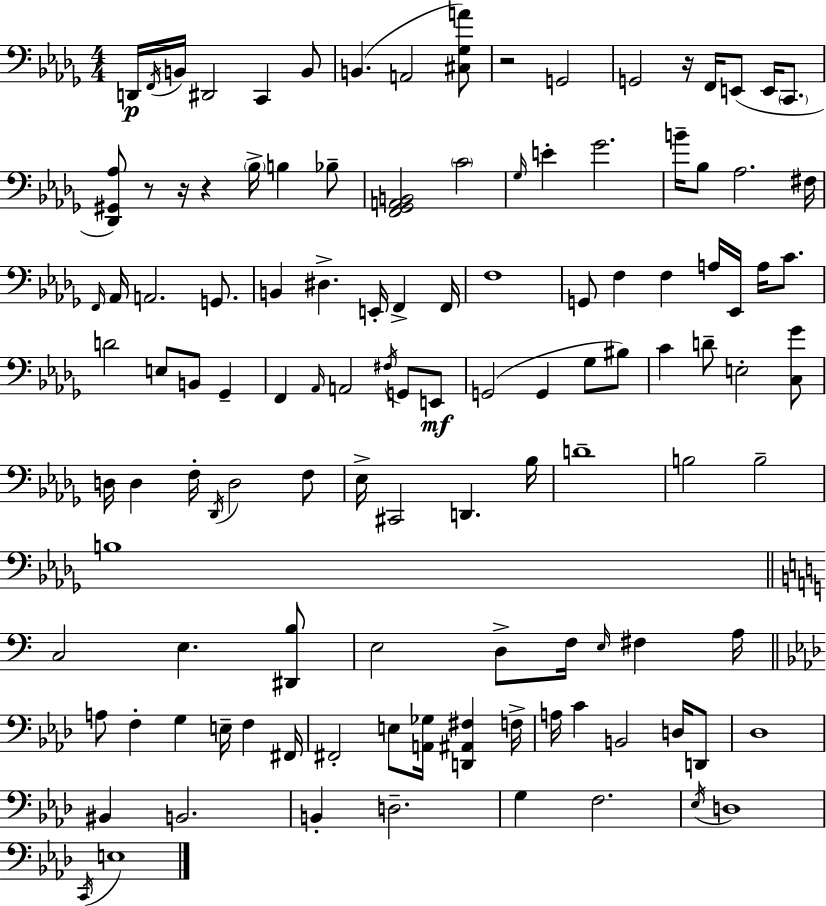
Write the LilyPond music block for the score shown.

{
  \clef bass
  \numericTimeSignature
  \time 4/4
  \key bes \minor
  d,16\p \acciaccatura { f,16 } b,16 dis,2 c,4 b,8 | b,4.( a,2 <cis ges a'>8) | r2 g,2 | g,2 r16 f,16 e,8( e,16 \parenthesize c,8. | \break <des, gis, aes>8) r8 r16 r4 \parenthesize bes16-> b4 bes8-- | <f, ges, a, b,>2 \parenthesize c'2 | \grace { ges16 } e'4-. ges'2. | b'16-- bes8 aes2. fis16 | \break \grace { f,16 } aes,16 a,2. g,8. | b,4 dis4.-> e,16-. f,4-> f,16 | f1 | g,8 f4 f4 a16 ees,16 a16 c'8. | \break d'2 e8 b,8 ges,4-- | f,4 \grace { aes,16 } a,2 \acciaccatura { fis16 } g,8 e,8\mf | g,2( g,4 ges8 bis8) | c'4 d'8-- e2-. <c ges'>8 | \break d16 d4 f16-. \acciaccatura { des,16 } d2 f8 | ees16-> cis,2 d,4. bes16 | d'1-- | b2 b2-- | \break b1 | \bar "||" \break \key a \minor c2 e4. <dis, b>8 | e2 d8-> f16 \grace { e16 } fis4 a16 | \bar "||" \break \key aes \major a8 f4-. g4 e16-- f4 fis,16 | fis,2-. e8 <a, ges>16 <d, ais, fis>4 f16-> | a16 c'4 b,2 d16 d,8 | des1 | \break bis,4 b,2. | b,4-. d2.-- | g4 f2. | \acciaccatura { ees16 } d1 | \break \acciaccatura { c,16 } e1 | \bar "|."
}